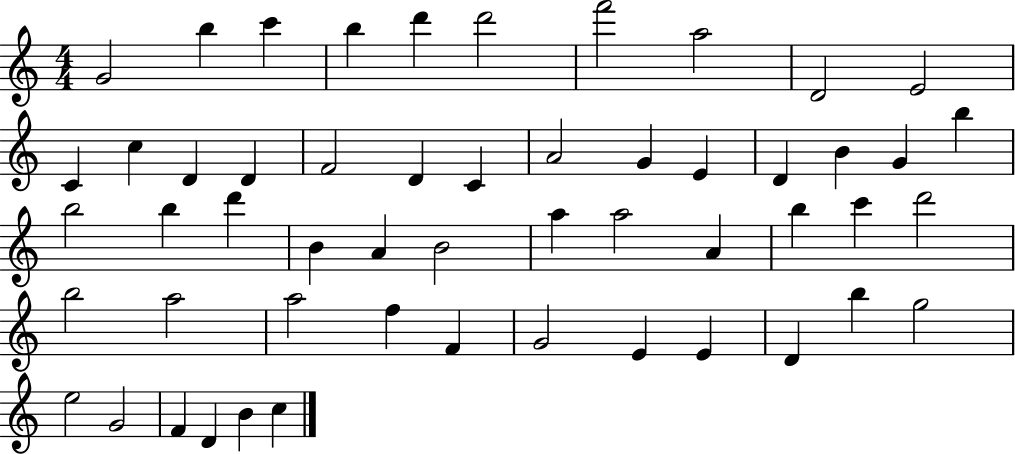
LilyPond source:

{
  \clef treble
  \numericTimeSignature
  \time 4/4
  \key c \major
  g'2 b''4 c'''4 | b''4 d'''4 d'''2 | f'''2 a''2 | d'2 e'2 | \break c'4 c''4 d'4 d'4 | f'2 d'4 c'4 | a'2 g'4 e'4 | d'4 b'4 g'4 b''4 | \break b''2 b''4 d'''4 | b'4 a'4 b'2 | a''4 a''2 a'4 | b''4 c'''4 d'''2 | \break b''2 a''2 | a''2 f''4 f'4 | g'2 e'4 e'4 | d'4 b''4 g''2 | \break e''2 g'2 | f'4 d'4 b'4 c''4 | \bar "|."
}